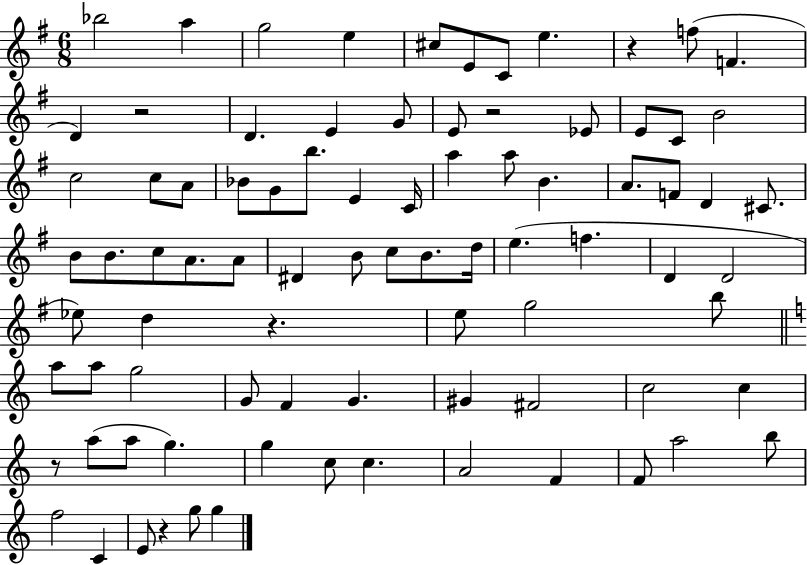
Bb5/h A5/q G5/h E5/q C#5/e E4/e C4/e E5/q. R/q F5/e F4/q. D4/q R/h D4/q. E4/q G4/e E4/e R/h Eb4/e E4/e C4/e B4/h C5/h C5/e A4/e Bb4/e G4/e B5/e. E4/q C4/s A5/q A5/e B4/q. A4/e. F4/e D4/q C#4/e. B4/e B4/e. C5/e A4/e. A4/e D#4/q B4/e C5/e B4/e. D5/s E5/q. F5/q. D4/q D4/h Eb5/e D5/q R/q. E5/e G5/h B5/e A5/e A5/e G5/h G4/e F4/q G4/q. G#4/q F#4/h C5/h C5/q R/e A5/e A5/e G5/q. G5/q C5/e C5/q. A4/h F4/q F4/e A5/h B5/e F5/h C4/q E4/e R/q G5/e G5/q